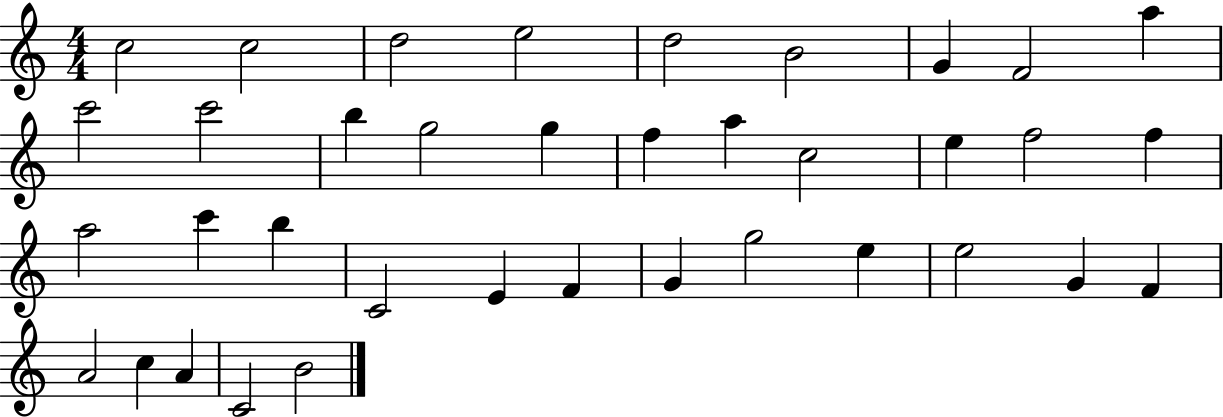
{
  \clef treble
  \numericTimeSignature
  \time 4/4
  \key c \major
  c''2 c''2 | d''2 e''2 | d''2 b'2 | g'4 f'2 a''4 | \break c'''2 c'''2 | b''4 g''2 g''4 | f''4 a''4 c''2 | e''4 f''2 f''4 | \break a''2 c'''4 b''4 | c'2 e'4 f'4 | g'4 g''2 e''4 | e''2 g'4 f'4 | \break a'2 c''4 a'4 | c'2 b'2 | \bar "|."
}